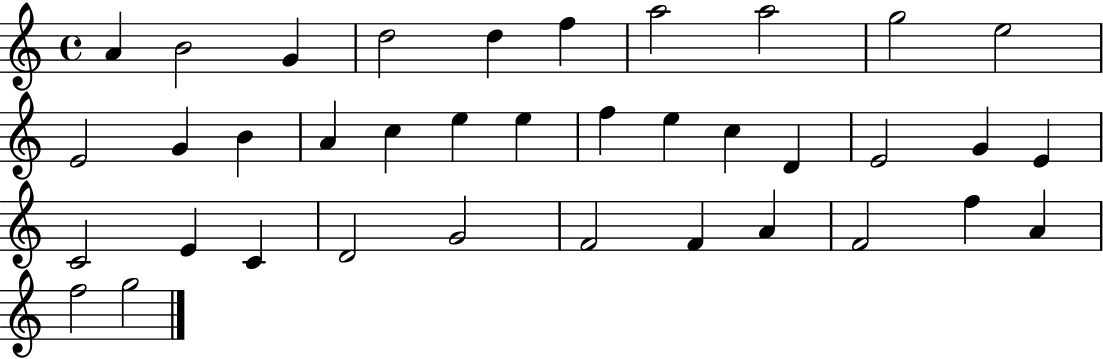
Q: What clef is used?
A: treble